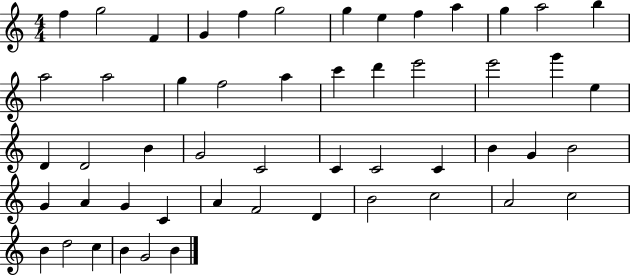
X:1
T:
M:4/4
L:1/8
K:C
f2 g4 F2 | G2 f2 g4 | g2 e2 f2 a2 | g2 a4 b2 |
a4 a4 | g2 f4 a2 | c'2 d'2 e'4 | e'4 g'2 e2 |
D2 D4 B2 | G4 C4 | C2 C4 C2 | B2 G2 B4 |
G2 A2 G2 C2 | A2 F4 D2 | B4 c4 | A4 c4 |
B2 d4 c2 | B2 G4 B2 |]